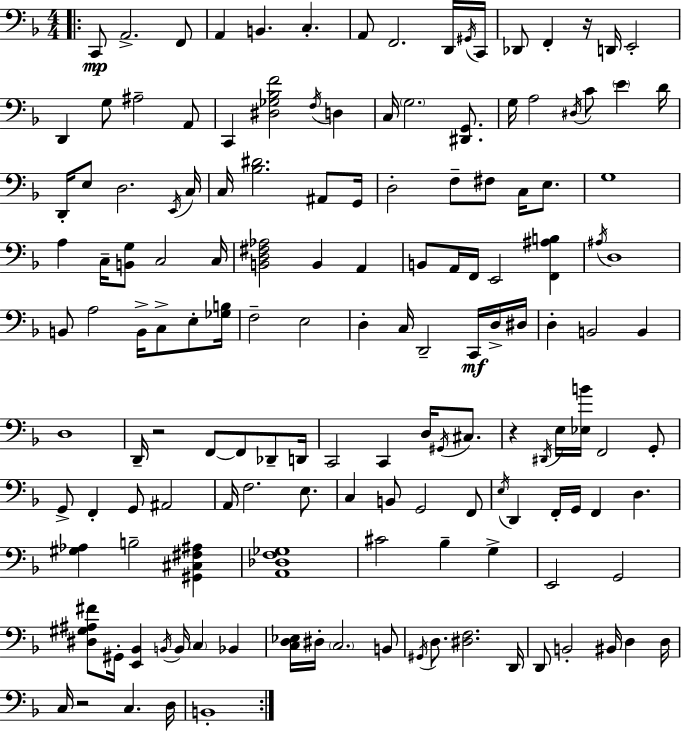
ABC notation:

X:1
T:
M:4/4
L:1/8
K:F clef=bass
|: !mp!C,, !accent!A,,6 F,, | A,,2 =B,,3 .C,3 | A,, F,,6 D,,/2 {/^G,,/2} C,,/2 | _D,, .F,,2 z/2 =D,,/2 .E,,4 |
D,,2 G, !tenuto!^A,4 =A,, | C,,2 [^D,_G,B,F]4 {/F,/2} =D,2 | C,/2 G,6 [^D,,G,,]3/2 | G,/2 A,4 {/^D,/2} C E2 =D/2 |
.D,,/2 E, D,6 {/E,,/2} C,/2 | C,/2 [B,^D]6 ^A,, G,,/2 | .D,4 !tenuto!F, ^F, C,/2 E,3/2 | G,8 |
A,2 !tenuto!C,/2 [=B,,G,] C,4 C,/2 | [=B,,D,^F,_A,]4 =B,,2 =A,,2 | =B,, A,,/2 F,,/2 E,,4 [F,,^A,=B,]2 | {/^A,/2} D,8 |
=B,, A,4 !accent!=B,,/2 !accent!C, .E, [_G,=B,]/2 | !tenuto!F,4 E,4 | .D,2 C,/2 !tenuto!D,,4 !mf!C,,/2 !accent!D,/2 ^D,/2 | .D,2 =B,,4 =B,,2 |
D,8 | !tenuto!D,,/2 z4 F,,- F,, !tenuto!_D,, =D,,/2 | C,,4 C,,2 D,/2 {/^G,,/2} ^C,3/2 | z2 {/^D,,/2} E,/2 [_E,=B]/2 F,,4 .G,, |
!accent!G,, .F,,2 G,, ^A,,4 | A,,/2 F,6 E,3/2 | C,2 =B,, G,,4 F,, | {/E,/2} D,,2 .F,,/2 G,,/2 F,,2 D,3 |
[^G,_A,]2 !tenuto!=B,4 [^G,,^C,^F,^A,]2 | [A,,_D,F,_G,]8 | ^C4 !tenuto!B,2 !accent!G,2 | E,,4 G,,4 |
[^D,^G,^A,^F] .^G,,/2 [E,,B,,]2 {/=B,,/2} =B,,/2 C,2 _B,,2 | [C,D,_E,]/2 .^D,/2 C,6 =B,, | {/^G,,/2} D,3/2 [^D,F,]6 =D,,/2 | D,, .=B,,4 ^B,,/2 D,2 D,/2 |
C,/2 z4 C,3 D,/2 | .=B,,8 :|